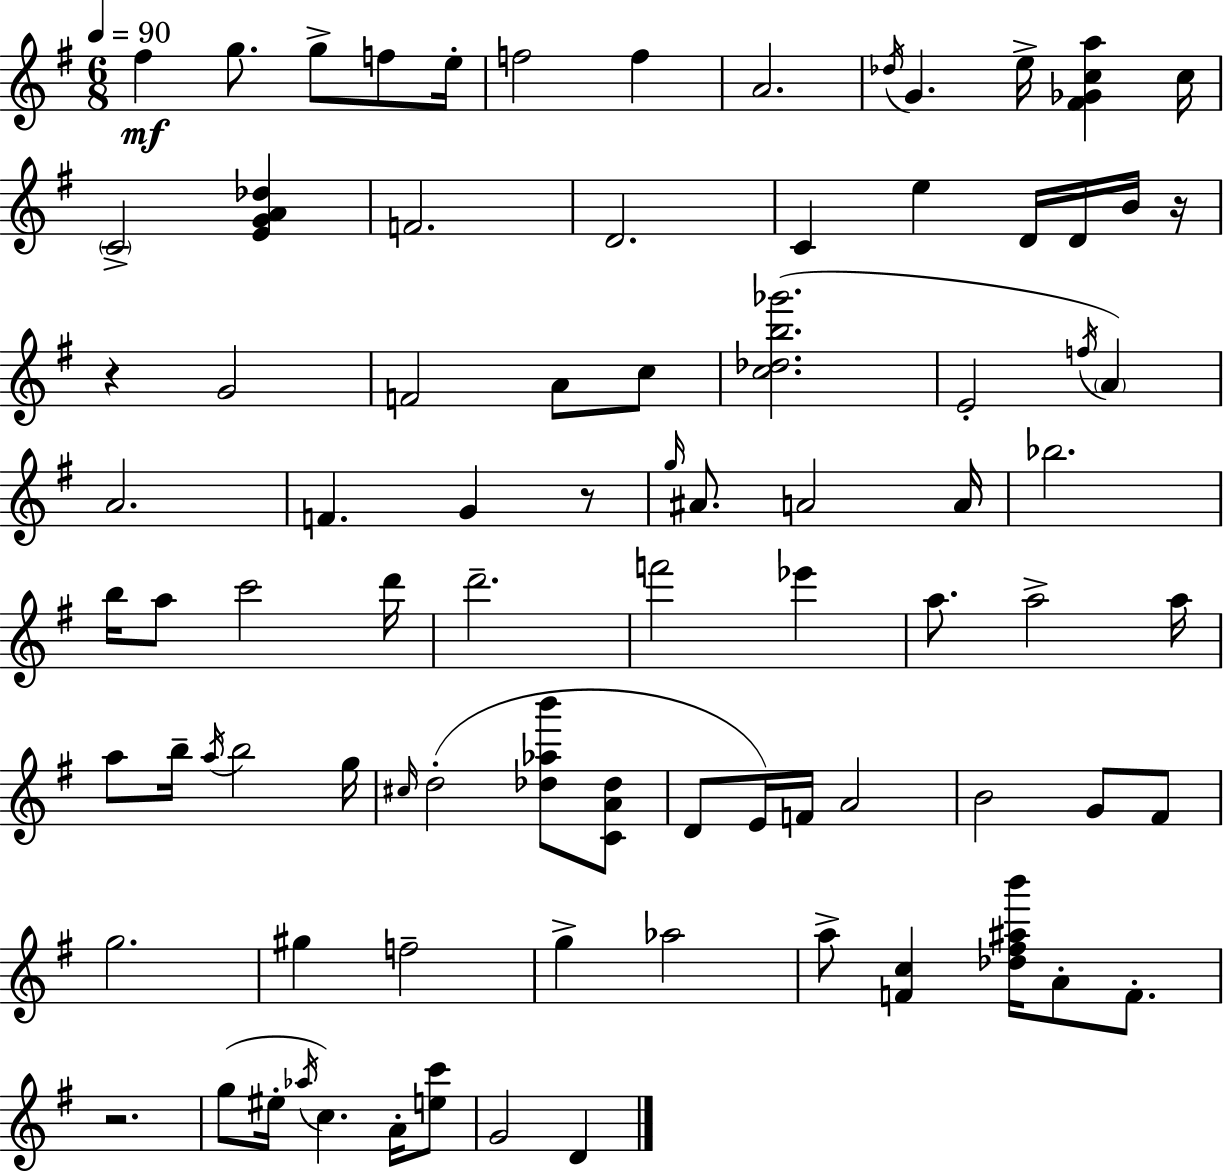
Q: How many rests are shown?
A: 4